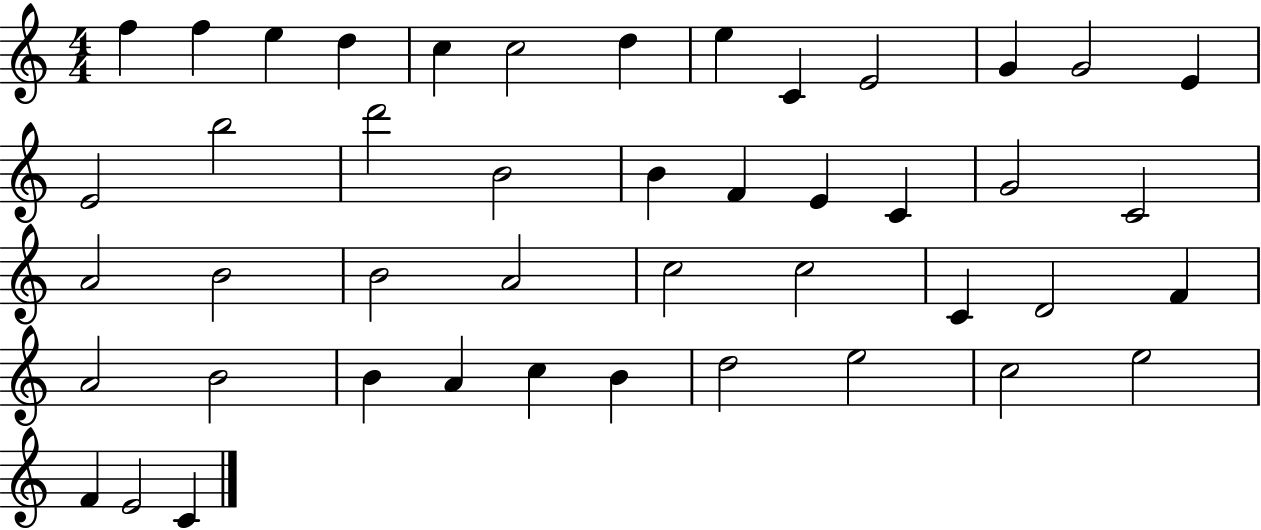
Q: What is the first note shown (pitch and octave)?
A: F5